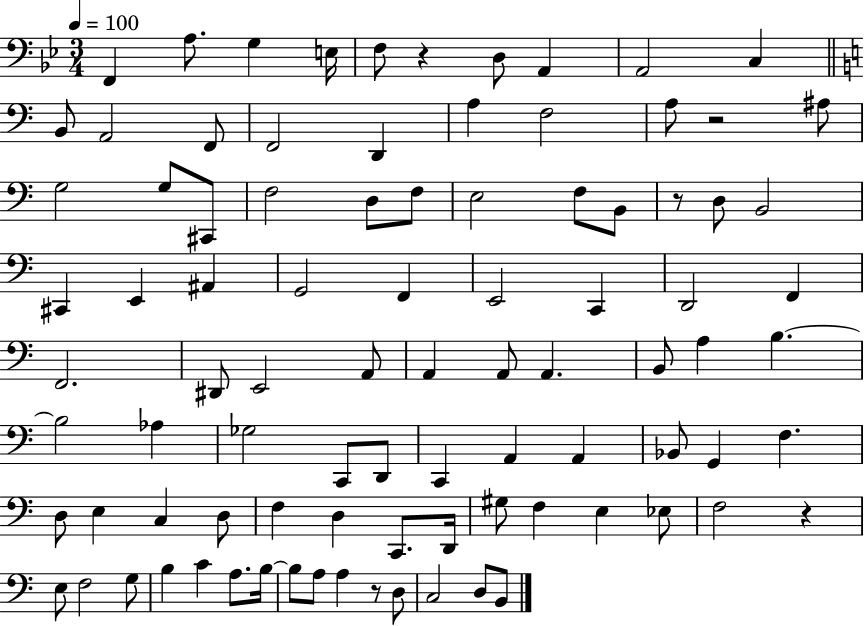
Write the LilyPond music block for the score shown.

{
  \clef bass
  \numericTimeSignature
  \time 3/4
  \key bes \major
  \tempo 4 = 100
  f,4 a8. g4 e16 | f8 r4 d8 a,4 | a,2 c4 | \bar "||" \break \key a \minor b,8 a,2 f,8 | f,2 d,4 | a4 f2 | a8 r2 ais8 | \break g2 g8 cis,8 | f2 d8 f8 | e2 f8 b,8 | r8 d8 b,2 | \break cis,4 e,4 ais,4 | g,2 f,4 | e,2 c,4 | d,2 f,4 | \break f,2. | dis,8 e,2 a,8 | a,4 a,8 a,4. | b,8 a4 b4.~ | \break b2 aes4 | ges2 c,8 d,8 | c,4 a,4 a,4 | bes,8 g,4 f4. | \break d8 e4 c4 d8 | f4 d4 c,8. d,16 | gis8 f4 e4 ees8 | f2 r4 | \break e8 f2 g8 | b4 c'4 a8. b16~ | b8 a8 a4 r8 d8 | c2 d8 b,8 | \break \bar "|."
}